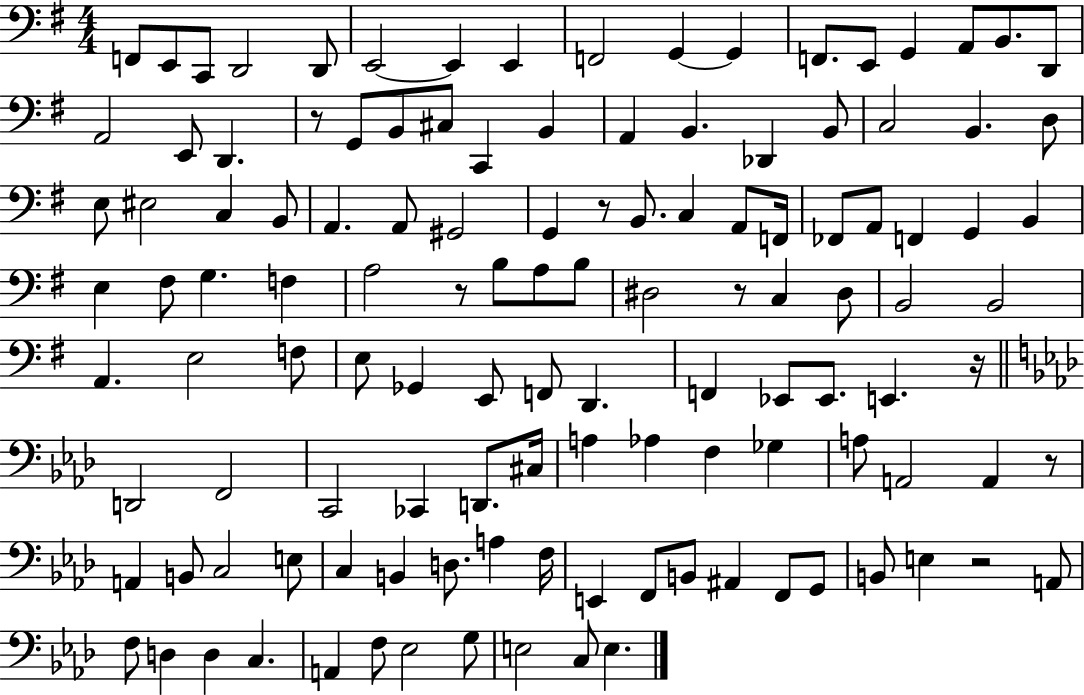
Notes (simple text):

F2/e E2/e C2/e D2/h D2/e E2/h E2/q E2/q F2/h G2/q G2/q F2/e. E2/e G2/q A2/e B2/e. D2/e A2/h E2/e D2/q. R/e G2/e B2/e C#3/e C2/q B2/q A2/q B2/q. Db2/q B2/e C3/h B2/q. D3/e E3/e E#3/h C3/q B2/e A2/q. A2/e G#2/h G2/q R/e B2/e. C3/q A2/e F2/s Fb2/e A2/e F2/q G2/q B2/q E3/q F#3/e G3/q. F3/q A3/h R/e B3/e A3/e B3/e D#3/h R/e C3/q D#3/e B2/h B2/h A2/q. E3/h F3/e E3/e Gb2/q E2/e F2/e D2/q. F2/q Eb2/e Eb2/e. E2/q. R/s D2/h F2/h C2/h Cb2/q D2/e. C#3/s A3/q Ab3/q F3/q Gb3/q A3/e A2/h A2/q R/e A2/q B2/e C3/h E3/e C3/q B2/q D3/e. A3/q F3/s E2/q F2/e B2/e A#2/q F2/e G2/e B2/e E3/q R/h A2/e F3/e D3/q D3/q C3/q. A2/q F3/e Eb3/h G3/e E3/h C3/e E3/q.